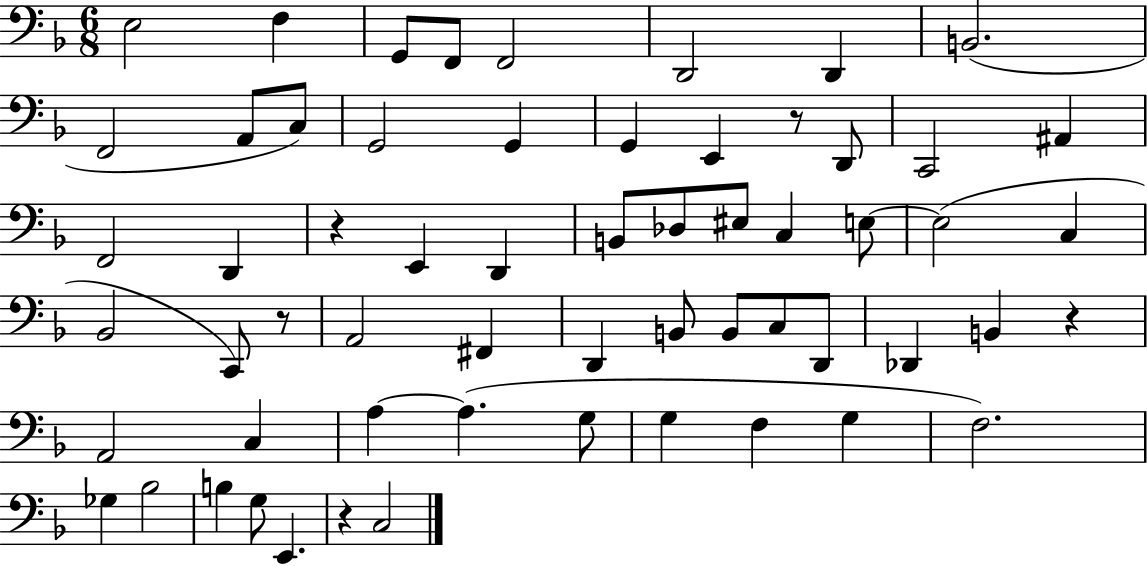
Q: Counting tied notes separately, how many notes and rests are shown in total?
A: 60